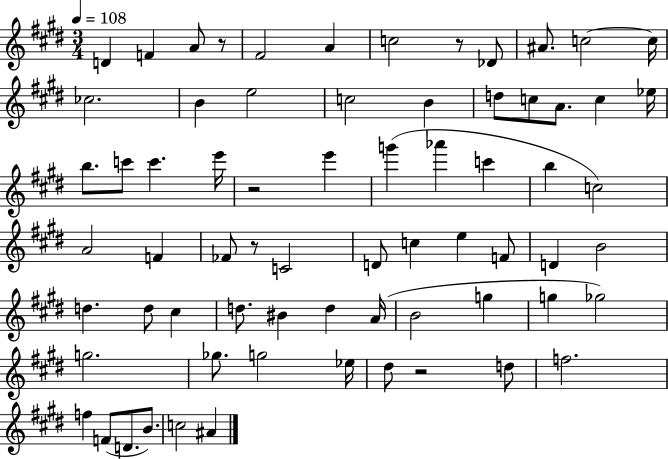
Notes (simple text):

D4/q F4/q A4/e R/e F#4/h A4/q C5/h R/e Db4/e A#4/e. C5/h C5/s Cb5/h. B4/q E5/h C5/h B4/q D5/e C5/e A4/e. C5/q Eb5/s B5/e. C6/e C6/q. E6/s R/h E6/q G6/q Ab6/q C6/q B5/q C5/h A4/h F4/q Fb4/e R/e C4/h D4/e C5/q E5/q F4/e D4/q B4/h D5/q. D5/e C#5/q D5/e. B#4/q D5/q A4/s B4/h G5/q G5/q Gb5/h G5/h. Gb5/e. G5/h Eb5/s D#5/e R/h D5/e F5/h. F5/q F4/e D4/e. B4/e. C5/h A#4/q